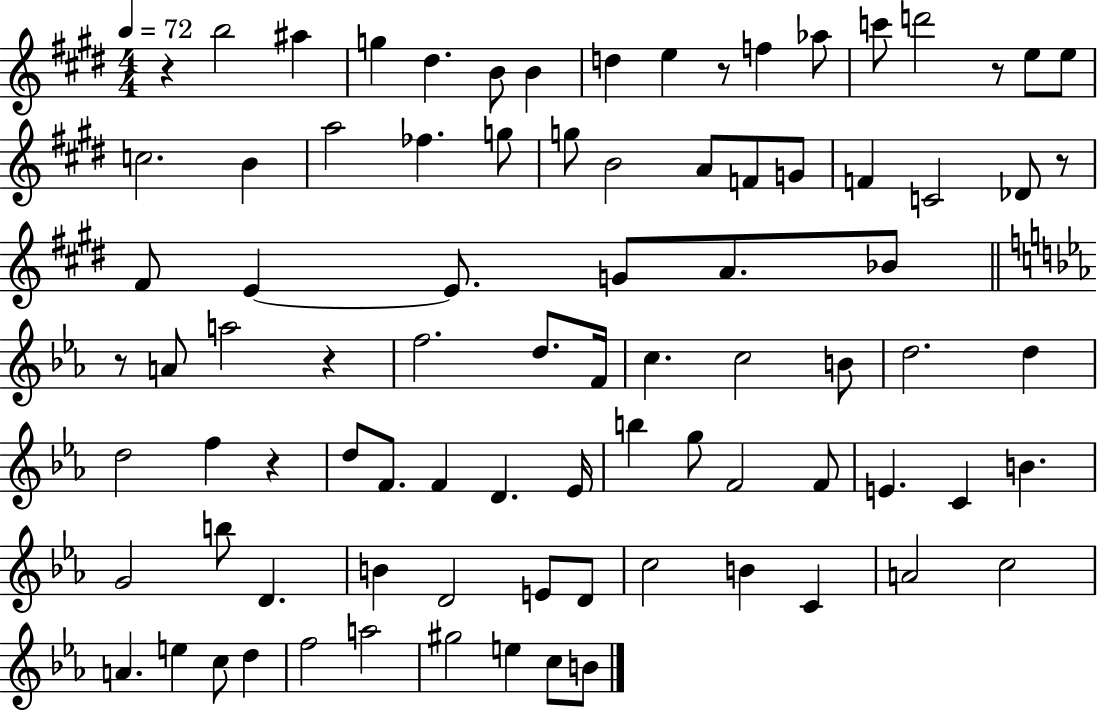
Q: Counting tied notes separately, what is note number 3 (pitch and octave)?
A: G5